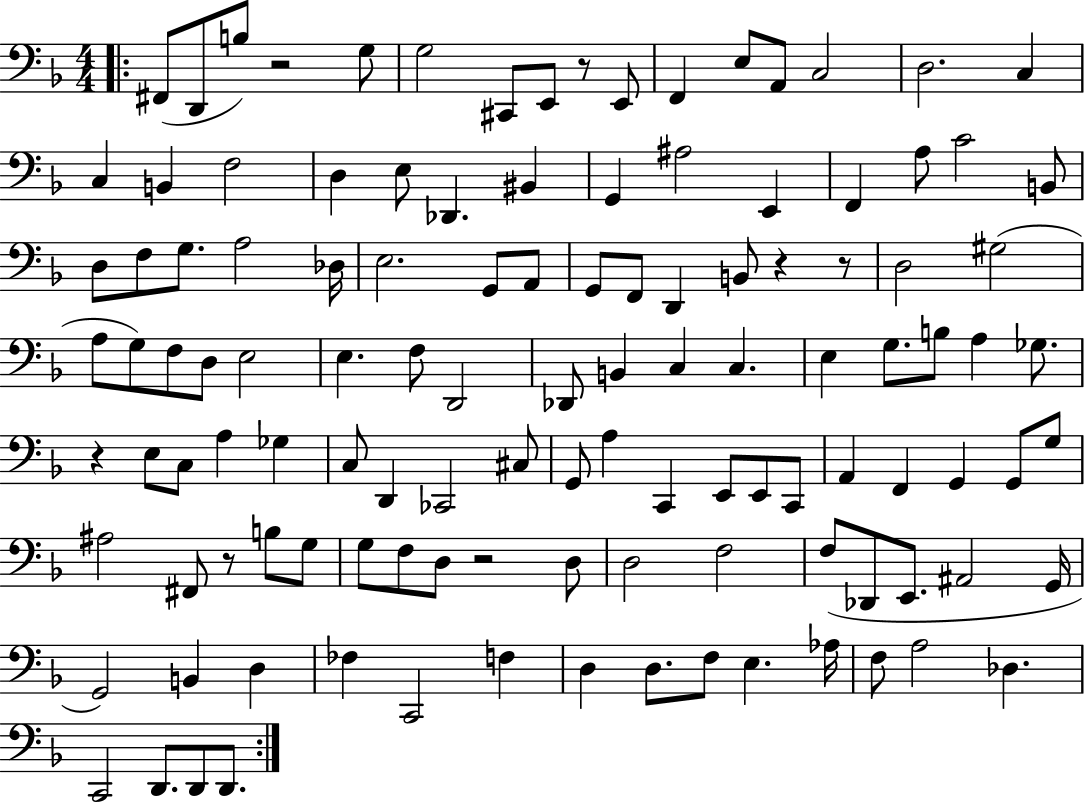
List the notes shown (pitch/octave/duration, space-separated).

F#2/e D2/e B3/e R/h G3/e G3/h C#2/e E2/e R/e E2/e F2/q E3/e A2/e C3/h D3/h. C3/q C3/q B2/q F3/h D3/q E3/e Db2/q. B#2/q G2/q A#3/h E2/q F2/q A3/e C4/h B2/e D3/e F3/e G3/e. A3/h Db3/s E3/h. G2/e A2/e G2/e F2/e D2/q B2/e R/q R/e D3/h G#3/h A3/e G3/e F3/e D3/e E3/h E3/q. F3/e D2/h Db2/e B2/q C3/q C3/q. E3/q G3/e. B3/e A3/q Gb3/e. R/q E3/e C3/e A3/q Gb3/q C3/e D2/q Cb2/h C#3/e G2/e A3/q C2/q E2/e E2/e C2/e A2/q F2/q G2/q G2/e G3/e A#3/h F#2/e R/e B3/e G3/e G3/e F3/e D3/e R/h D3/e D3/h F3/h F3/e Db2/e E2/e. A#2/h G2/s G2/h B2/q D3/q Fb3/q C2/h F3/q D3/q D3/e. F3/e E3/q. Ab3/s F3/e A3/h Db3/q. C2/h D2/e. D2/e D2/e.